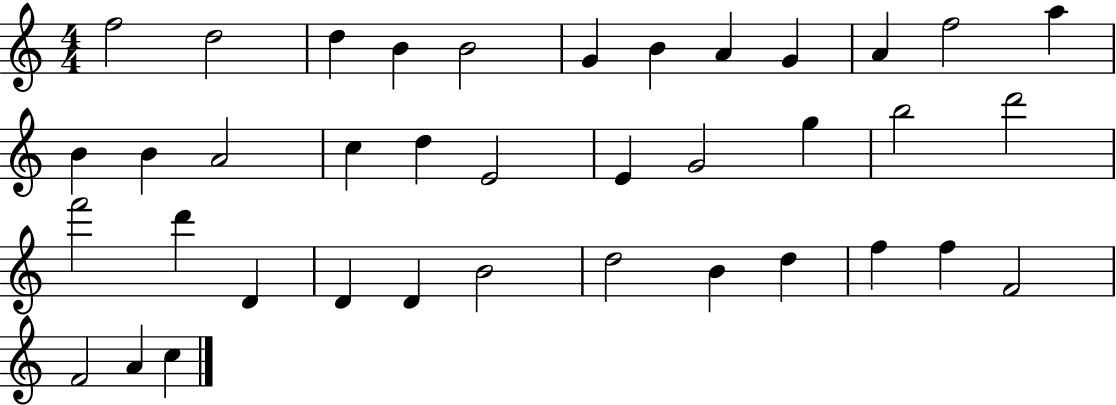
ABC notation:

X:1
T:
M:4/4
L:1/8
K:C
f4 d4 | d2 B2 B4 | G2 B2 A2 G2 | A2 f4 a2 |
B2 B2 A4 | c2 d2 E4 | E2 G4 g2 | b4 d'4 |
f'4 d'2 D2 | D2 D2 B4 | d4 B2 d2 | f2 f2 F4 |
F4 A2 c2 |]